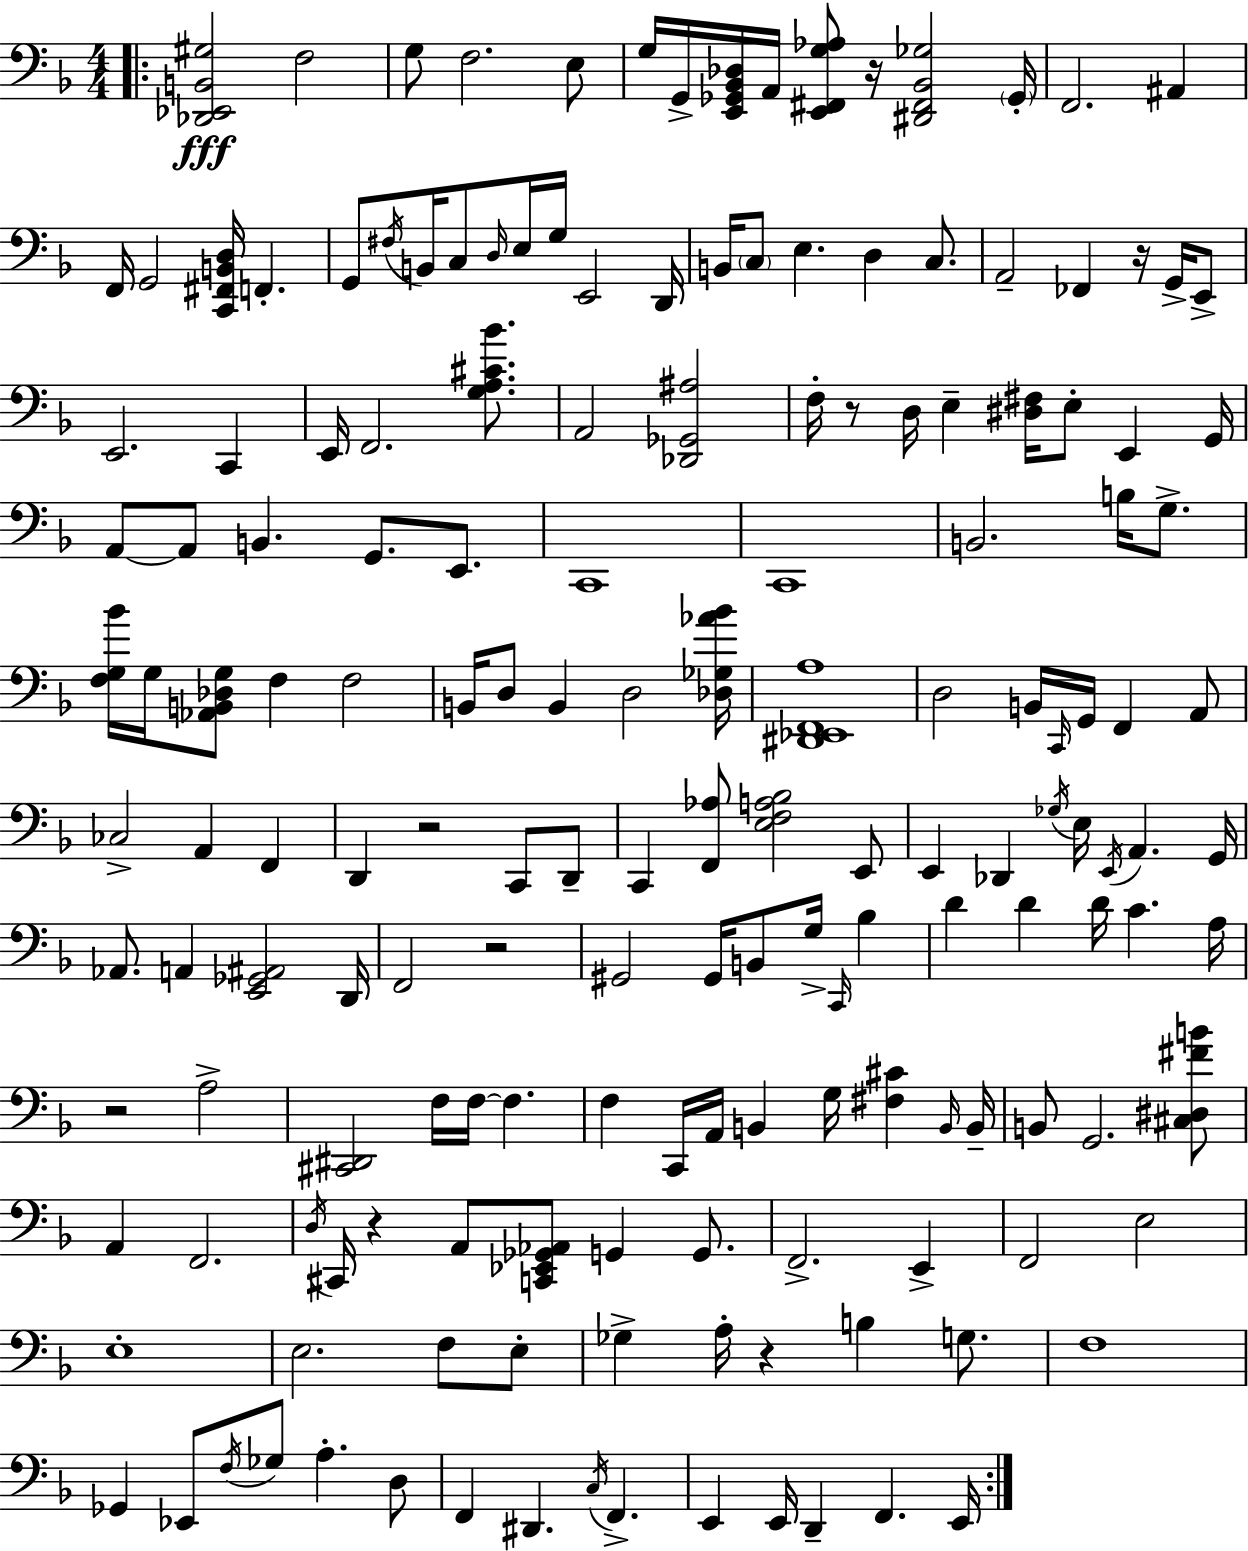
[Db2,Eb2,B2,G#3]/h F3/h G3/e F3/h. E3/e G3/s G2/s [E2,Gb2,Bb2,Db3]/s A2/s [E2,F#2,G3,Ab3]/e R/s [D#2,F#2,Bb2,Gb3]/h Gb2/s F2/h. A#2/q F2/s G2/h [C2,F#2,B2,D3]/s F2/q. G2/e {F#3/s} B2/s C3/e {D3/s} E3/s G3/s E2/h D2/s B2/s C3/e E3/q. D3/q C3/e. A2/h Fb2/q R/s G2/s E2/e E2/h. C2/q E2/s F2/h. [G3,A3,C#4,Bb4]/e. A2/h [Db2,Gb2,A#3]/h F3/s R/e D3/s E3/q [D#3,F#3]/s E3/e E2/q G2/s A2/e A2/e B2/q. G2/e. E2/e. C2/w C2/w B2/h. B3/s G3/e. [F3,G3,Bb4]/s G3/s [Ab2,B2,Db3,G3]/e F3/q F3/h B2/s D3/e B2/q D3/h [Db3,Gb3,Ab4,Bb4]/s [D#2,Eb2,F2,A3]/w D3/h B2/s {C2/s} G2/s F2/q A2/e Cb3/h A2/q F2/q D2/q R/h C2/e D2/e C2/q [F2,Ab3]/e [E3,F3,A3,Bb3]/h E2/e E2/q Db2/q {Gb3/s} E3/s {E2/s} A2/q. G2/s Ab2/e. A2/q [E2,Gb2,A#2]/h D2/s F2/h R/h G#2/h G#2/s B2/e G3/s {C2/s} Bb3/q D4/q D4/q D4/s C4/q. A3/s R/h A3/h [C#2,D#2]/h F3/s F3/s F3/q. F3/q C2/s A2/s B2/q G3/s [F#3,C#4]/q {B2/s} B2/s B2/e G2/h. [C#3,D#3,F#4,B4]/e A2/q F2/h. {D3/s} C#2/s R/q A2/e [C2,Eb2,Gb2,Ab2]/e G2/q G2/e. F2/h. E2/q F2/h E3/h E3/w E3/h. F3/e E3/e Gb3/q A3/s R/q B3/q G3/e. F3/w Gb2/q Eb2/e {F3/s} Gb3/e A3/q. D3/e F2/q D#2/q. {C3/s} F2/q. E2/q E2/s D2/q F2/q. E2/s